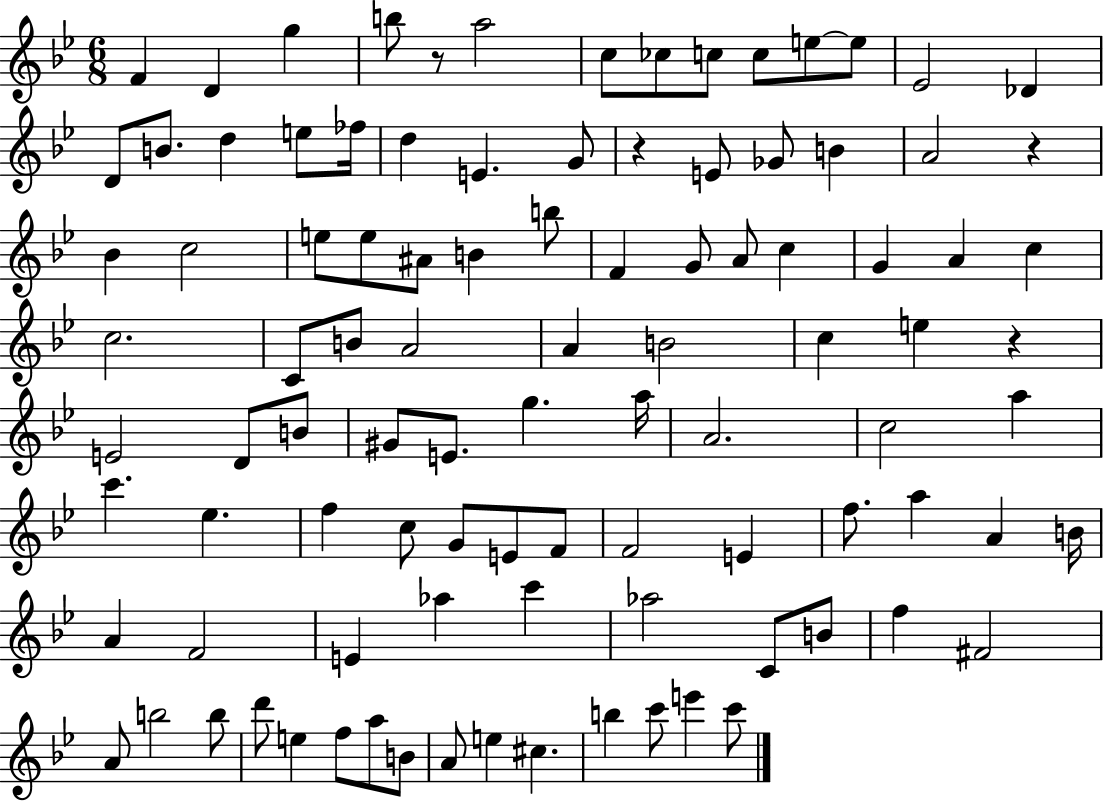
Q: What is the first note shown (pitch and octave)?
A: F4